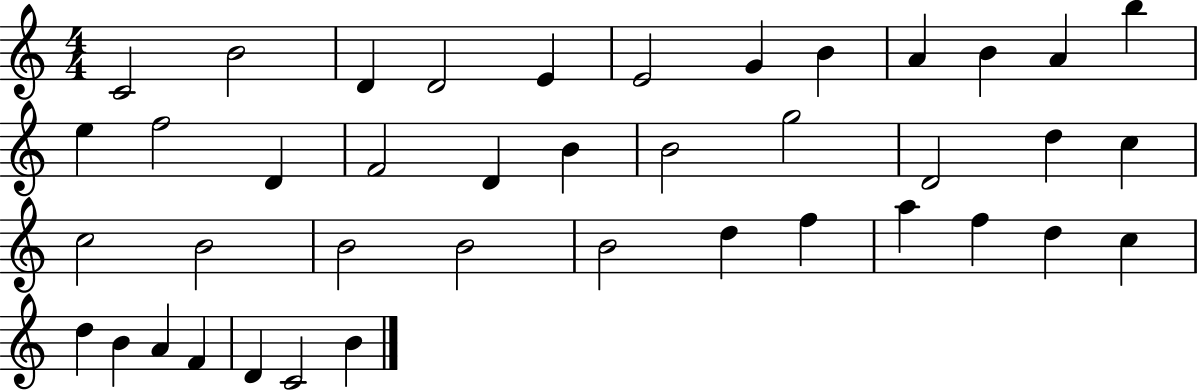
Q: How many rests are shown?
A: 0